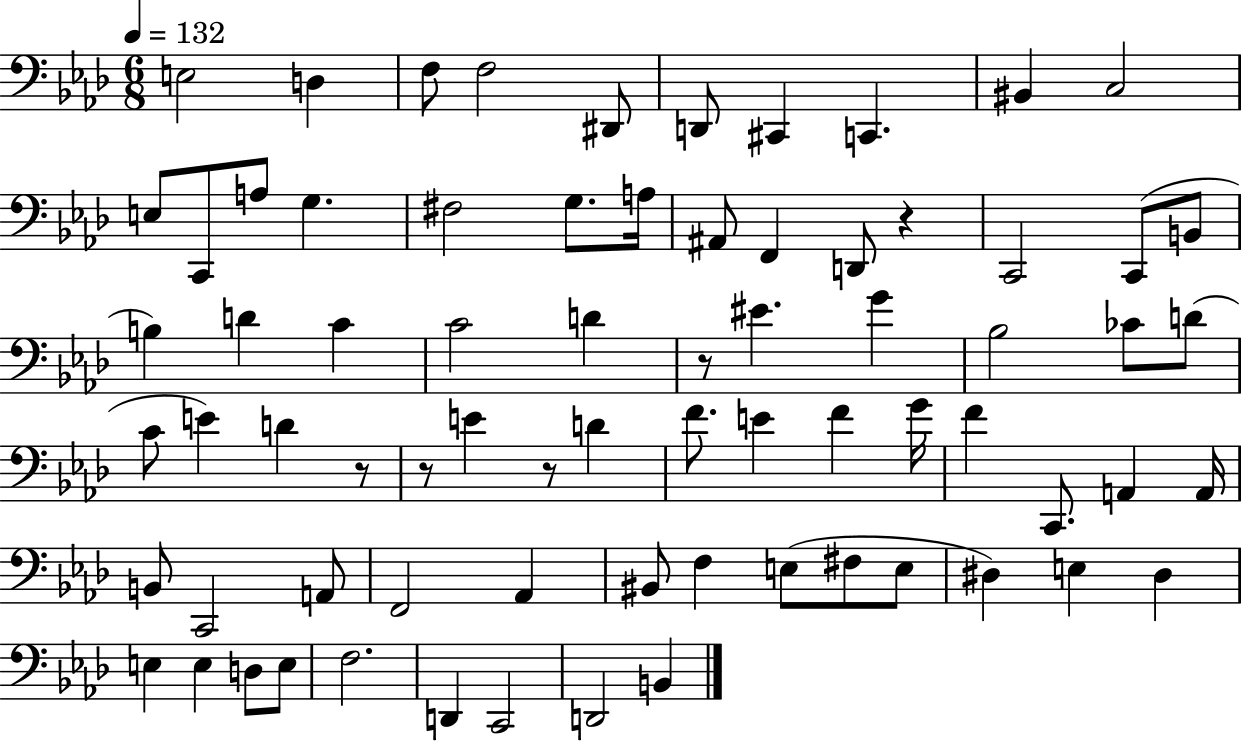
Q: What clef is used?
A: bass